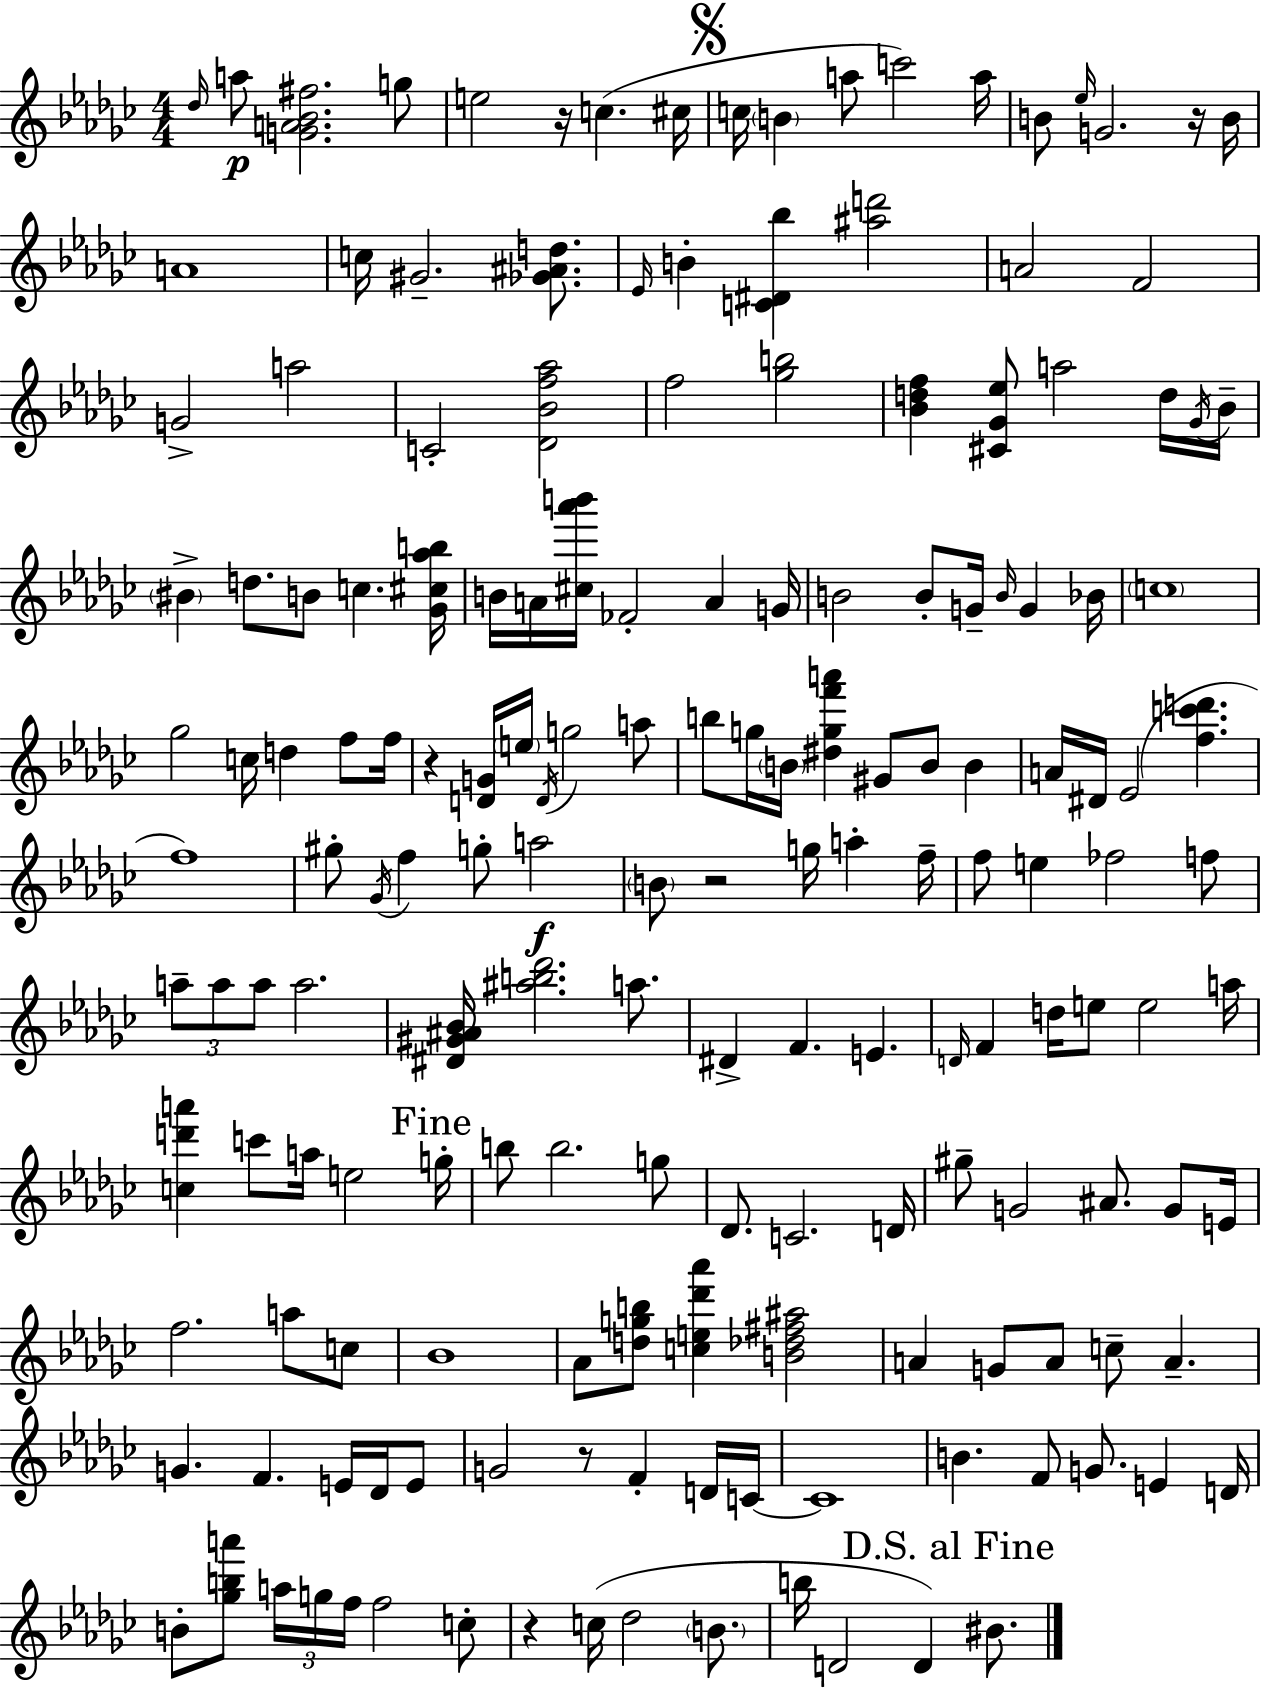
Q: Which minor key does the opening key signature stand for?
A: Eb minor